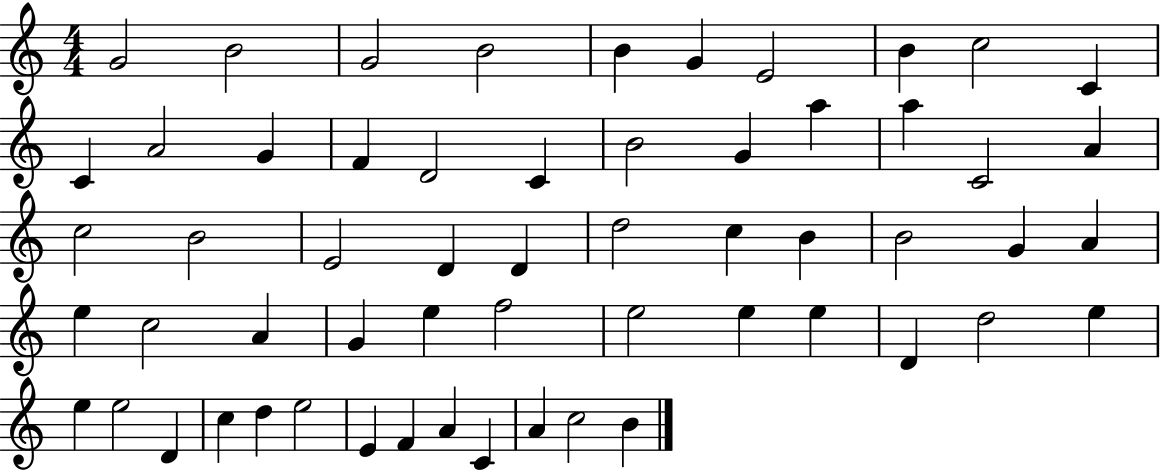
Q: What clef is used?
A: treble